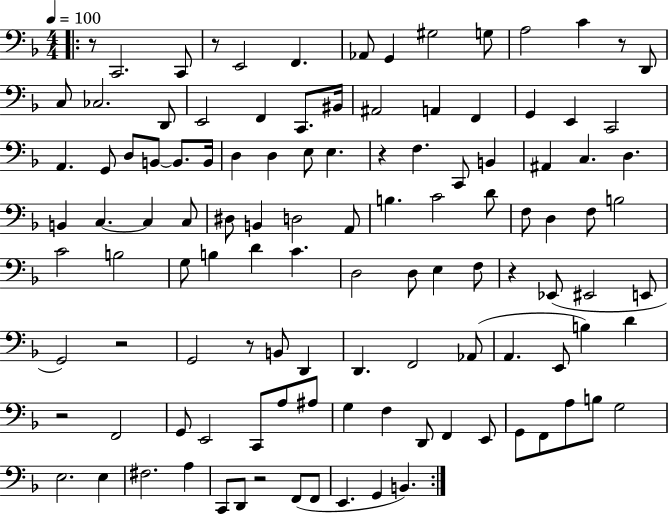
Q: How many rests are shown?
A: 9